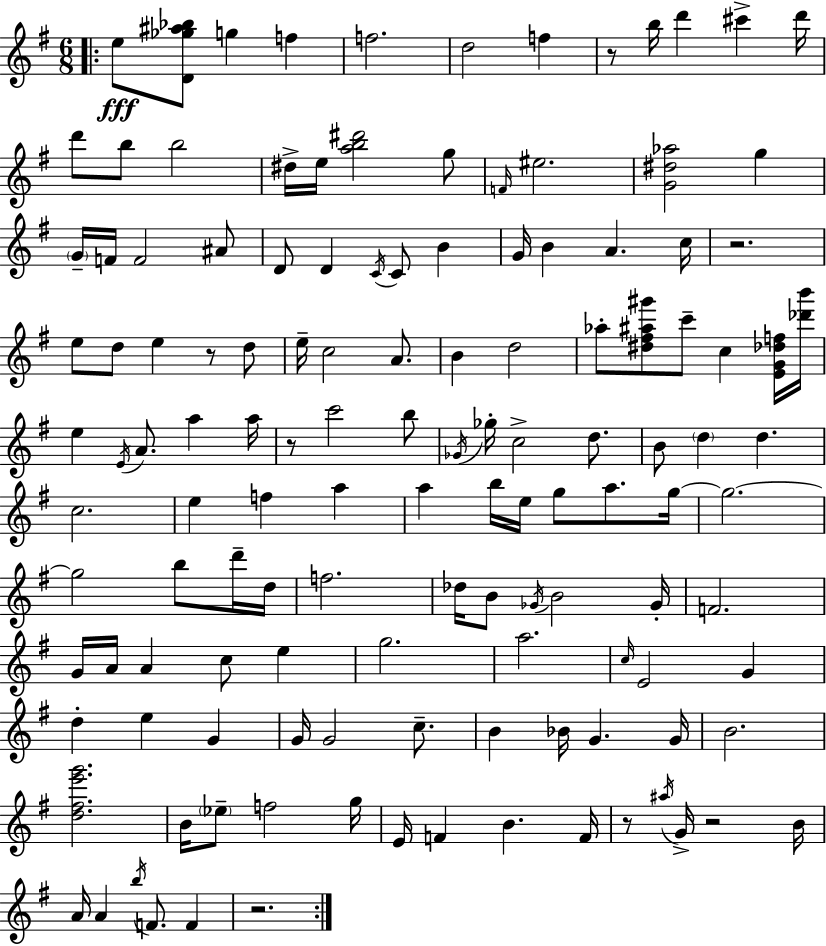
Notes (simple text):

E5/e [D4,Gb5,A#5,Bb5]/e G5/q F5/q F5/h. D5/h F5/q R/e B5/s D6/q C#6/q D6/s D6/e B5/e B5/h D#5/s E5/s [A5,B5,D#6]/h G5/e {F4/s} E#5/h. [G4,D#5,Ab5]/h G5/q G4/s F4/s F4/h A#4/e D4/e D4/q {C4/s} C4/e B4/q G4/s B4/q A4/q. C5/s R/h. E5/e D5/e E5/q R/e D5/e E5/s C5/h A4/e. B4/q D5/h Ab5/e [D#5,F#5,A#5,G#6]/e C6/e C5/q [E4,G4,Db5,F5]/s [Db6,B6]/s E5/q {E4/s} A4/e. A5/q A5/s R/e C6/h B5/e {Gb4/s} Gb5/s C5/h D5/e. B4/e D5/q D5/q. C5/h. E5/q F5/q A5/q A5/q B5/s E5/s G5/e A5/e. G5/s G5/h. G5/h B5/e D6/s D5/s F5/h. Db5/s B4/e {Gb4/s} B4/h Gb4/s F4/h. G4/s A4/s A4/q C5/e E5/q G5/h. A5/h. {C5/s} E4/h G4/q D5/q E5/q G4/q G4/s G4/h C5/e. B4/q Bb4/s G4/q. G4/s B4/h. [D5,F#5,E6,G6]/h. B4/s Eb5/e F5/h G5/s E4/s F4/q B4/q. F4/s R/e {A#5/s} G4/s R/h B4/s A4/s A4/q {B5/s} F4/e. F4/q R/h.